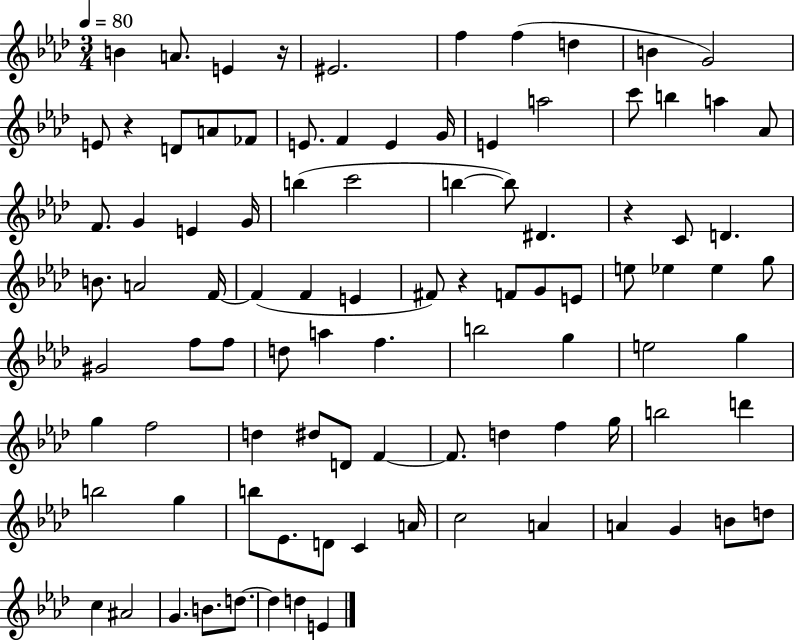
X:1
T:
M:3/4
L:1/8
Q:1/4=80
K:Ab
=B2 =A3/2 =E2 z/2 | ^E6 | f2 (f2 =d2 | =B2 G4) |
=E z2 =D =A _F | =E3/2 F2 =E2 G/2 | =E2 =a4 | c' =b2 =a2 _A |
F3/2 G2 =E2 G/2 | (=b2 c'4 | =b2- =b) ^D3 | z2 C =D3 |
=B3/2 =A4 F/2- | (F2 F2 =E2 | ^F) z2 =F G =E | =e _e2 _e2 g |
^G4 f f | =d =a2 f3 | =b4 g2 | =e4 g2 |
g2 f4 | =d2 ^d =D F2- | F3/2 =d2 f2 g/2 | =b4 =d'2 |
=b4 g2 | =b E3/2 =D C2 =A/2 | c4 =A2 | =A2 G2 =B =d |
c2 ^A4 | G3 =B3/2 =d3/2- | =d2 =d2 =E2 |]